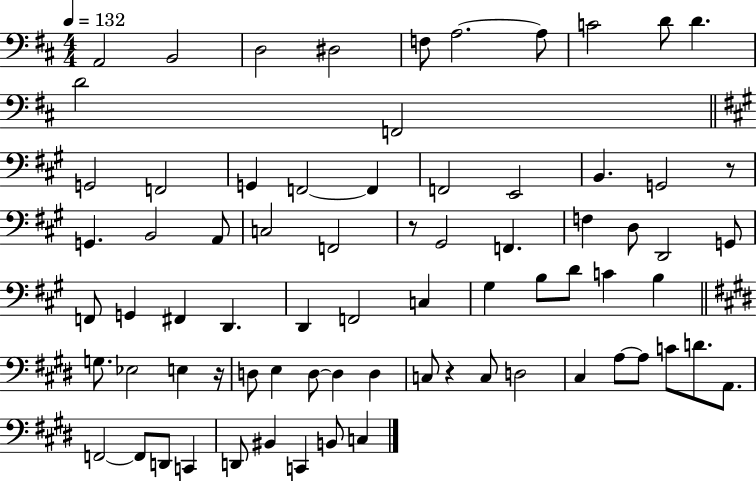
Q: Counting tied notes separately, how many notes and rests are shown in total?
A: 74